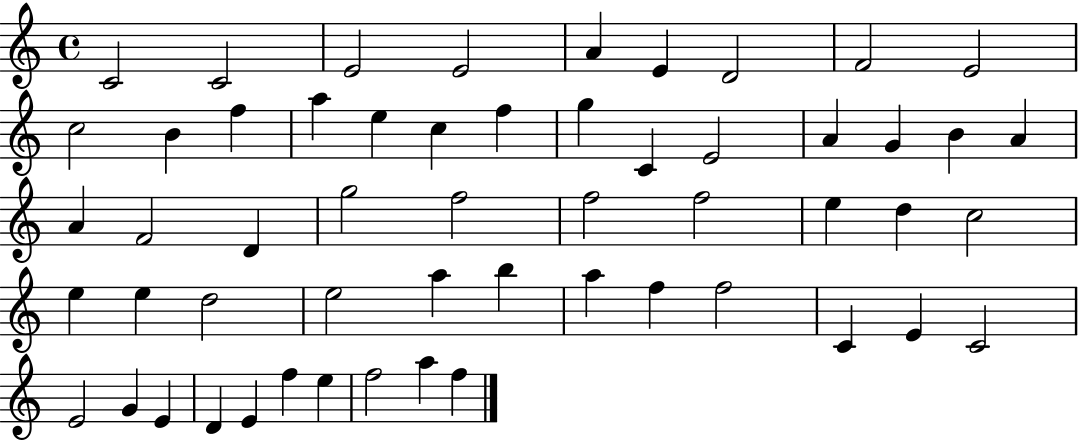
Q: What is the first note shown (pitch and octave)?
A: C4